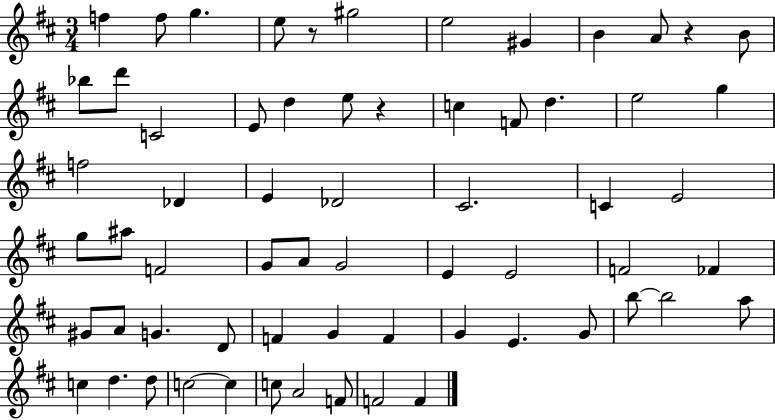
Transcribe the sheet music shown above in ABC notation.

X:1
T:
M:3/4
L:1/8
K:D
=f2 =f g3 | e z ^g4 | e4 ^G2 | B2 A z2 B |
_b d' =C4 | E d2 e z2 | =c2 =F d3 | e4 g2 |
=f4 _D2 | E2 _D4 | C6 | =C2 E4 |
g ^a =F4 | G A G4 | E2 E4 | =F4 _F2 |
^G A =G3 D | =F2 G2 =F2 | G2 E3 G | b- b4 a |
=c2 d3 d | =c4- =c2 | =c A4 =F | =F4 =F2 |]